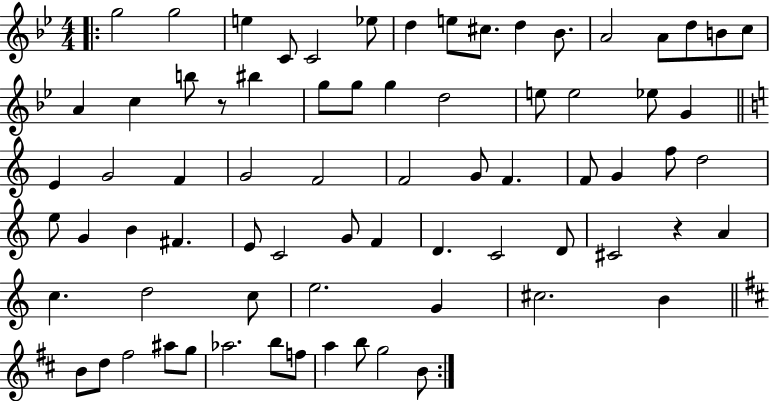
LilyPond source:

{
  \clef treble
  \numericTimeSignature
  \time 4/4
  \key bes \major
  \repeat volta 2 { \bar ".|:" g''2 g''2 | e''4 c'8 c'2 ees''8 | d''4 e''8 cis''8. d''4 bes'8. | a'2 a'8 d''8 b'8 c''8 | \break a'4 c''4 b''8 r8 bis''4 | g''8 g''8 g''4 d''2 | e''8 e''2 ees''8 g'4 | \bar "||" \break \key a \minor e'4 g'2 f'4 | g'2 f'2 | f'2 g'8 f'4. | f'8 g'4 f''8 d''2 | \break e''8 g'4 b'4 fis'4. | e'8 c'2 g'8 f'4 | d'4. c'2 d'8 | cis'2 r4 a'4 | \break c''4. d''2 c''8 | e''2. g'4 | cis''2. b'4 | \bar "||" \break \key d \major b'8 d''8 fis''2 ais''8 g''8 | aes''2. b''8 f''8 | a''4 b''8 g''2 b'8 | }
}